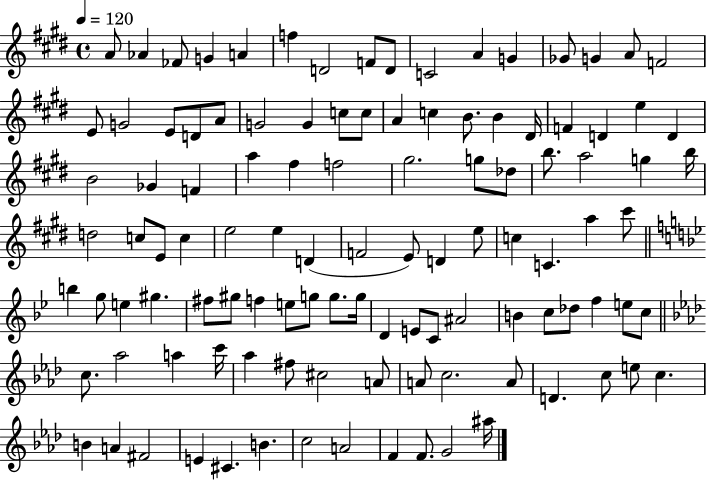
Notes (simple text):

A4/e Ab4/q Fb4/e G4/q A4/q F5/q D4/h F4/e D4/e C4/h A4/q G4/q Gb4/e G4/q A4/e F4/h E4/e G4/h E4/e D4/e A4/e G4/h G4/q C5/e C5/e A4/q C5/q B4/e. B4/q D#4/s F4/q D4/q E5/q D4/q B4/h Gb4/q F4/q A5/q F#5/q F5/h G#5/h. G5/e Db5/e B5/e. A5/h G5/q B5/s D5/h C5/e E4/e C5/q E5/h E5/q D4/q F4/h E4/e D4/q E5/e C5/q C4/q. A5/q C#6/e B5/q G5/e E5/q G#5/q. F#5/e G#5/e F5/q E5/e G5/e G5/e. G5/s D4/q E4/e C4/e A#4/h B4/q C5/e Db5/e F5/q E5/e C5/e C5/e. Ab5/h A5/q C6/s Ab5/q F#5/e C#5/h A4/e A4/e C5/h. A4/e D4/q. C5/e E5/e C5/q. B4/q A4/q F#4/h E4/q C#4/q. B4/q. C5/h A4/h F4/q F4/e. G4/h A#5/s